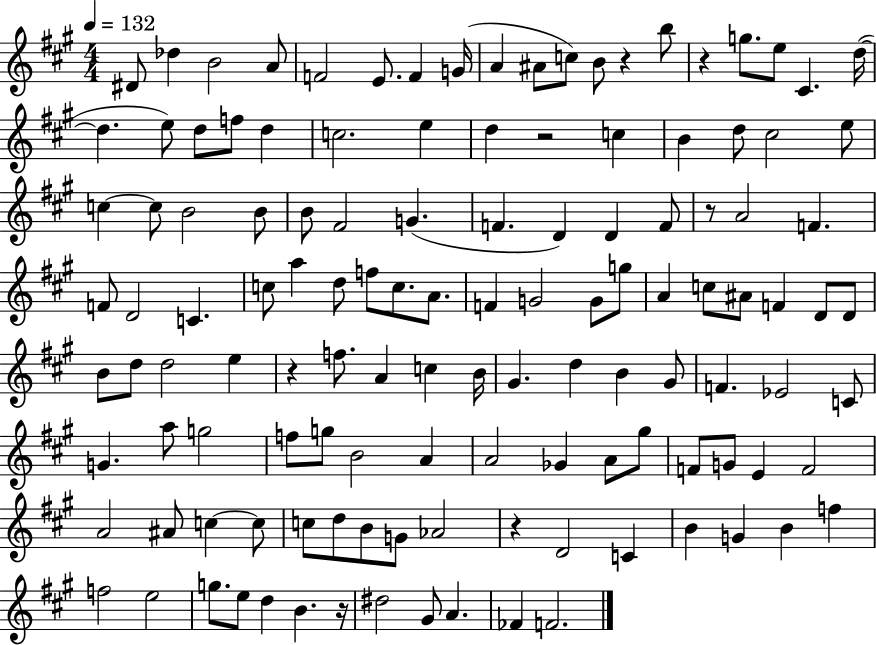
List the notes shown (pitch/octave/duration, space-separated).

D#4/e Db5/q B4/h A4/e F4/h E4/e. F4/q G4/s A4/q A#4/e C5/e B4/e R/q B5/e R/q G5/e. E5/e C#4/q. D5/s D5/q. E5/e D5/e F5/e D5/q C5/h. E5/q D5/q R/h C5/q B4/q D5/e C#5/h E5/e C5/q C5/e B4/h B4/e B4/e F#4/h G4/q. F4/q. D4/q D4/q F4/e R/e A4/h F4/q. F4/e D4/h C4/q. C5/e A5/q D5/e F5/e C5/e. A4/e. F4/q G4/h G4/e G5/e A4/q C5/e A#4/e F4/q D4/e D4/e B4/e D5/e D5/h E5/q R/q F5/e. A4/q C5/q B4/s G#4/q. D5/q B4/q G#4/e F4/q. Eb4/h C4/e G4/q. A5/e G5/h F5/e G5/e B4/h A4/q A4/h Gb4/q A4/e G#5/e F4/e G4/e E4/q F4/h A4/h A#4/e C5/q C5/e C5/e D5/e B4/e G4/e Ab4/h R/q D4/h C4/q B4/q G4/q B4/q F5/q F5/h E5/h G5/e. E5/e D5/q B4/q. R/s D#5/h G#4/e A4/q. Fb4/q F4/h.